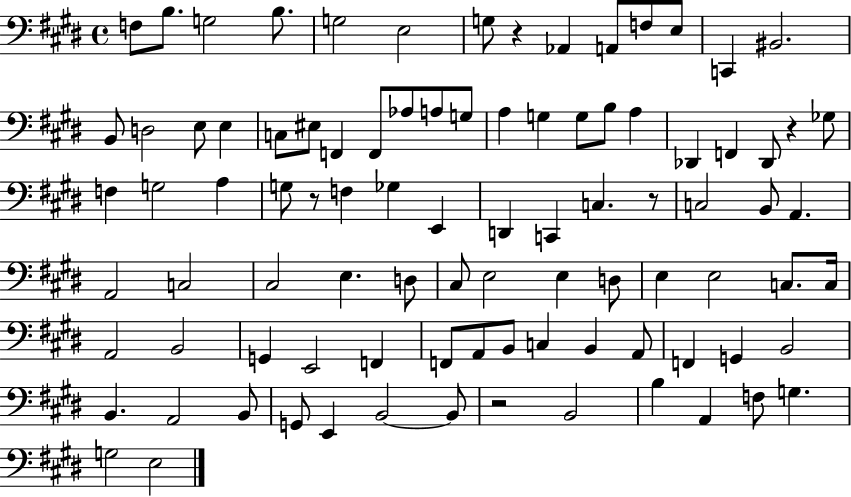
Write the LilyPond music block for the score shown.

{
  \clef bass
  \time 4/4
  \defaultTimeSignature
  \key e \major
  f8 b8. g2 b8. | g2 e2 | g8 r4 aes,4 a,8 f8 e8 | c,4 bis,2. | \break b,8 d2 e8 e4 | c8 eis8 f,4 f,8 aes8 a8 g8 | a4 g4 g8 b8 a4 | des,4 f,4 des,8 r4 ges8 | \break f4 g2 a4 | g8 r8 f4 ges4 e,4 | d,4 c,4 c4. r8 | c2 b,8 a,4. | \break a,2 c2 | cis2 e4. d8 | cis8 e2 e4 d8 | e4 e2 c8. c16 | \break a,2 b,2 | g,4 e,2 f,4 | f,8 a,8 b,8 c4 b,4 a,8 | f,4 g,4 b,2 | \break b,4. a,2 b,8 | g,8 e,4 b,2~ b,8 | r2 b,2 | b4 a,4 f8 g4. | \break g2 e2 | \bar "|."
}